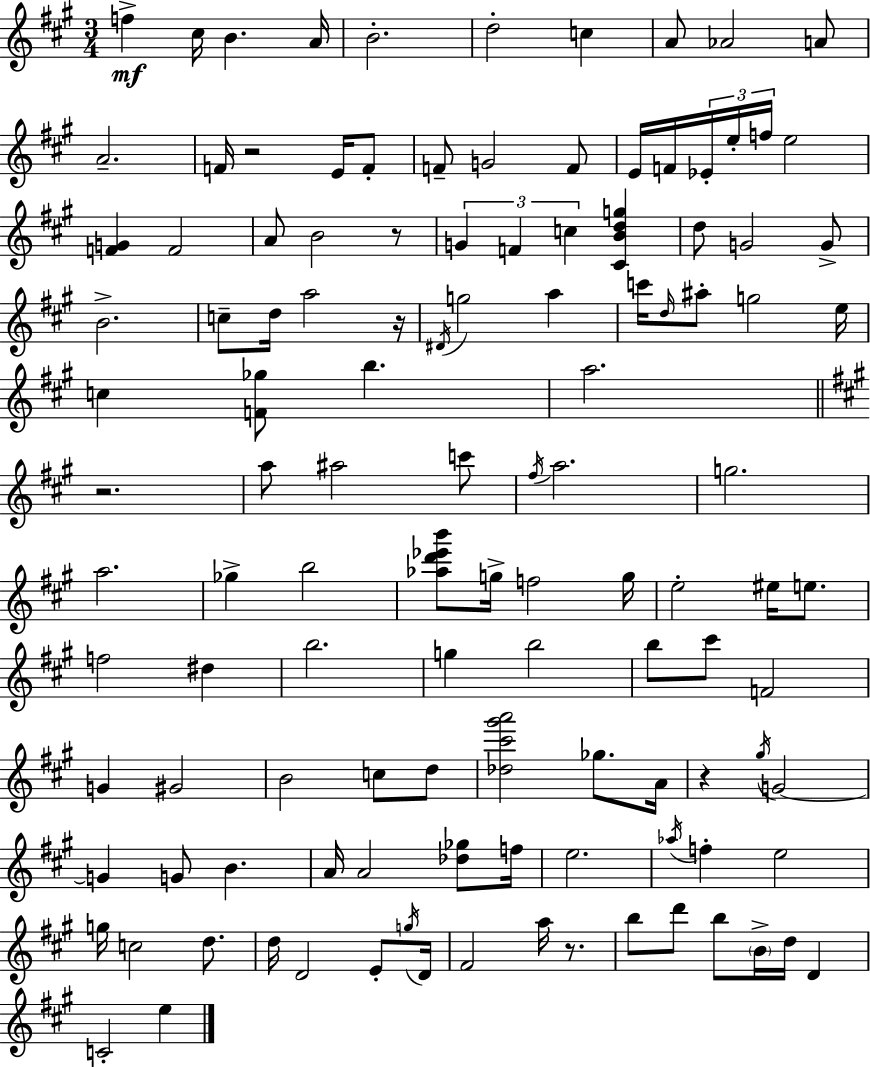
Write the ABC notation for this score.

X:1
T:
M:3/4
L:1/8
K:A
!mf!!accent!=f2 c/2 B3 A/2 | .B6 | .d4 =c2 | A _A4 =A |
!tenuto!A6 | =F/2 z4 E/2 .=F | !tenuto!=F =G4 =F | E/2 =F/2 (3._E/2 .=e/2 =f/2 =e4 |
[=F=G]2 =F4 | A B4 z | (3=G2 =F2 =c2 [^CBd=g]2 | d =G4 !accent!=G |
!accent!B6 | !tenuto!=c d/2 a4 z/2 | {/^D/2} =g4 a2 | =c'/2 {d/2} .^a =g4 e/2 |
=c2 [=F_g] b3 | a6 ||
K:A
z6 | a ^a4 =c' | {/f/2} a6 | =g6 |
a6 | !accent!_g2 b4 | [_ad'_e'b'] !accent!=g/2 =f4 =g/2 | .e4 ^e/2 =e3/2 |
=f4 ^d2 | b6 | =g2 b4 | b c' =F4 |
=G2 ^G4 | B4 =c d | [_dc'g'a']4 _g3/2 A/2 | z2 {/g/2} =G4- |
=G2 =G B3 | A/2 A4 [_d_g] =f/2 | e6 | {/_a/2} .=f2 e4 |
=g/2 =c4 d3/2 | d/2 D4 .E {/=g/2} D/2 | F4 a/2 z3/2 | b d' b !accent!B/2 d/2 D2 |
.=C4 e2 |]